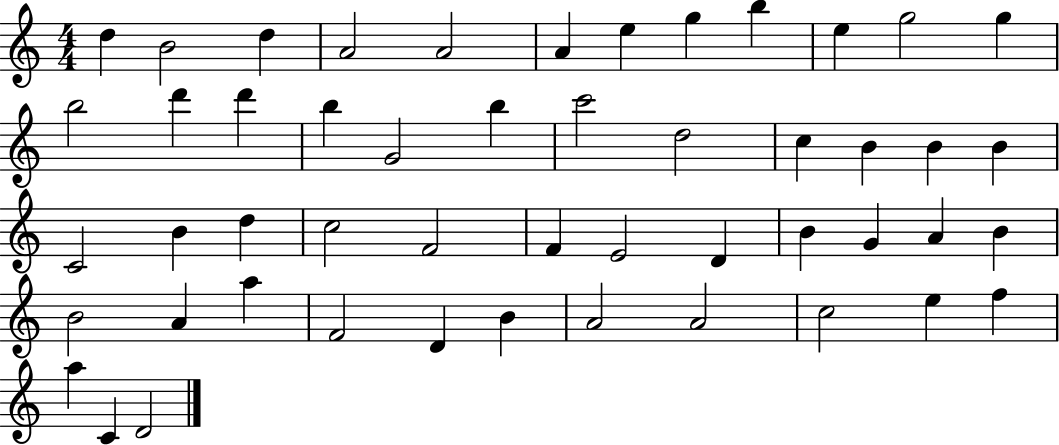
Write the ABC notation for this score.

X:1
T:
M:4/4
L:1/8
K:C
d2 B4 d2 | A4 A4 | A2 e2 g2 b2 | e2 g4 g2 |
b4 d'2 d'2 | b2 G4 b2 | c'4 d4 | c2 B2 B2 B2 |
C4 B2 d2 | c4 F4 | F2 E4 D2 | B2 G2 A2 B2 |
B4 A2 a2 | F4 D2 B2 | A4 A4 | c4 e2 f2 |
a2 C2 D4 |]